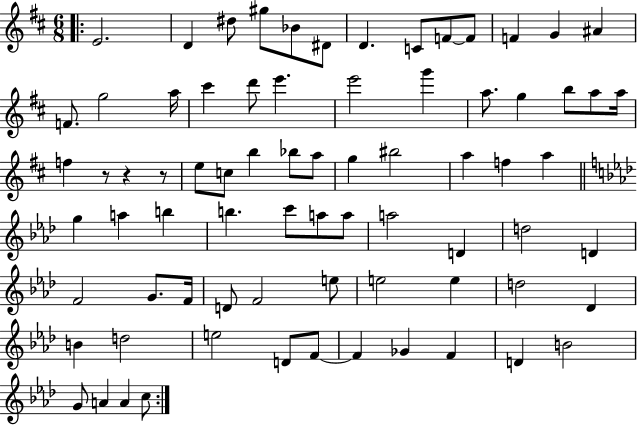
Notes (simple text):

E4/h. D4/q D#5/e G#5/e Bb4/e D#4/e D4/q. C4/e F4/e F4/e F4/q G4/q A#4/q F4/e. G5/h A5/s C#6/q D6/e E6/q. E6/h G6/q A5/e. G5/q B5/e A5/e A5/s F5/q R/e R/q R/e E5/e C5/e B5/q Bb5/e A5/e G5/q B#5/h A5/q F5/q A5/q G5/q A5/q B5/q B5/q. C6/e A5/e A5/e A5/h D4/q D5/h D4/q F4/h G4/e. F4/s D4/e F4/h E5/e E5/h E5/q D5/h Db4/q B4/q D5/h E5/h D4/e F4/e F4/q Gb4/q F4/q D4/q B4/h G4/e A4/q A4/q C5/e